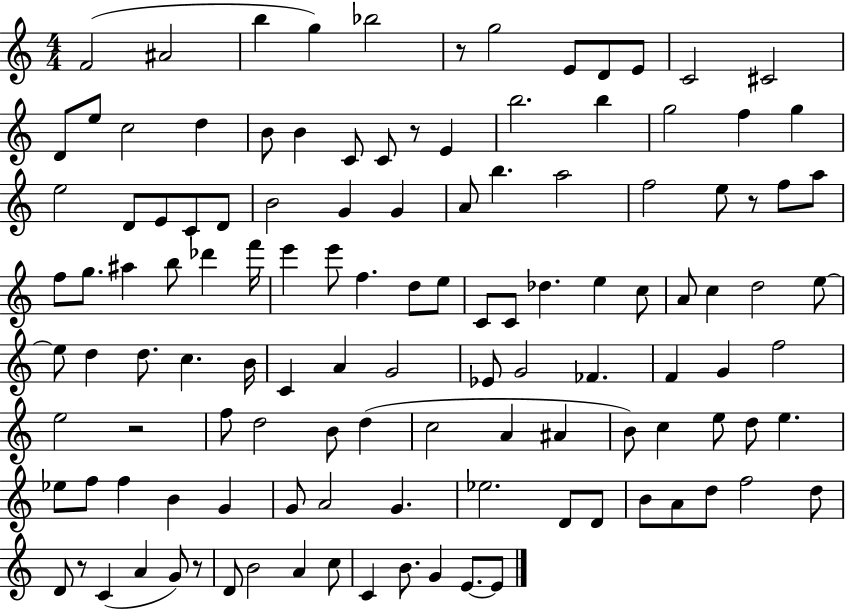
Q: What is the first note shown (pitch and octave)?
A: F4